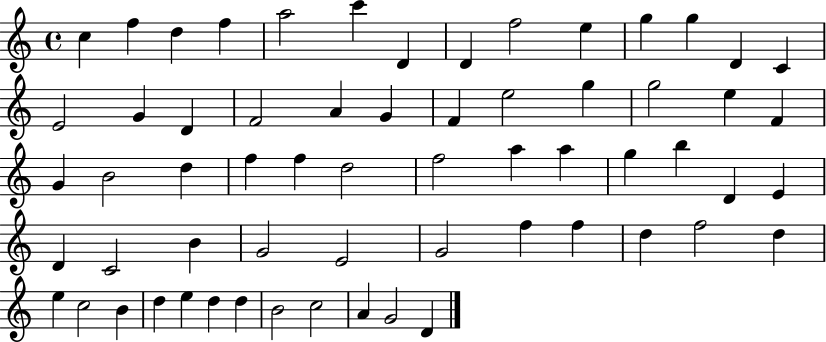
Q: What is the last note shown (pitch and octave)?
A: D4